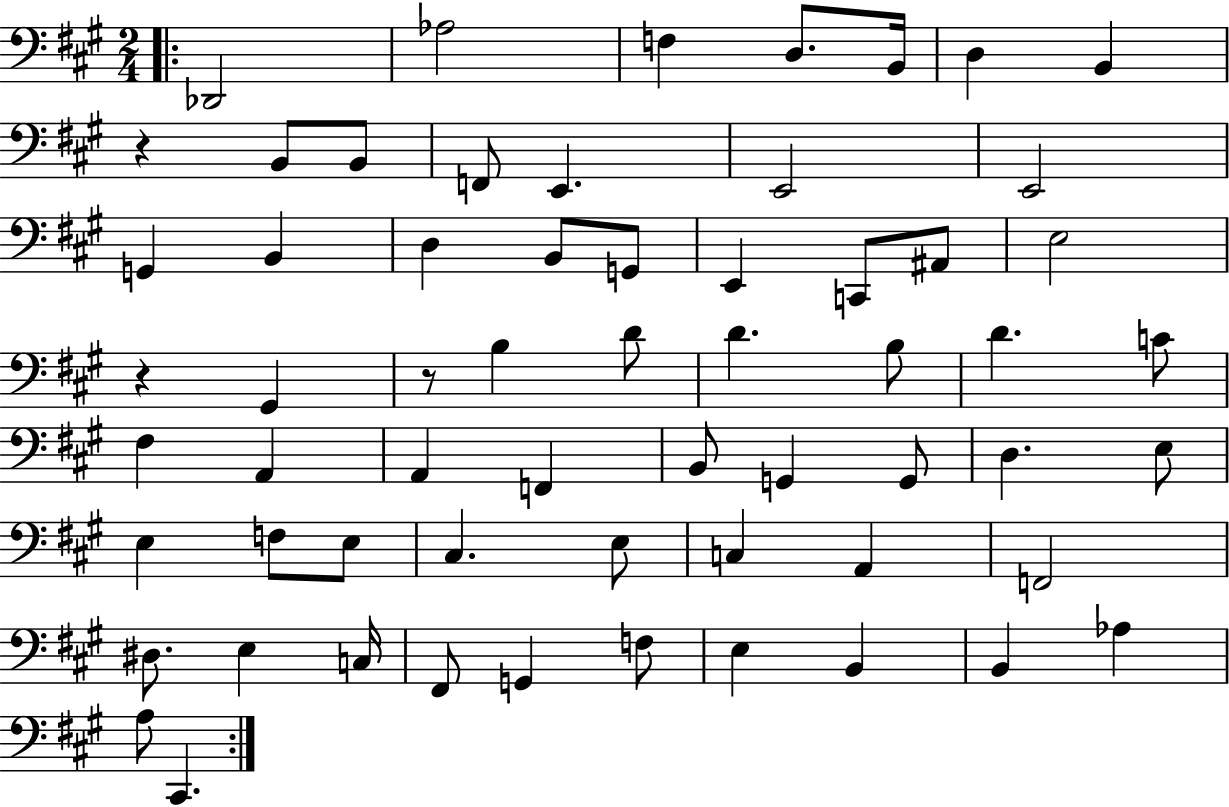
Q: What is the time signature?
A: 2/4